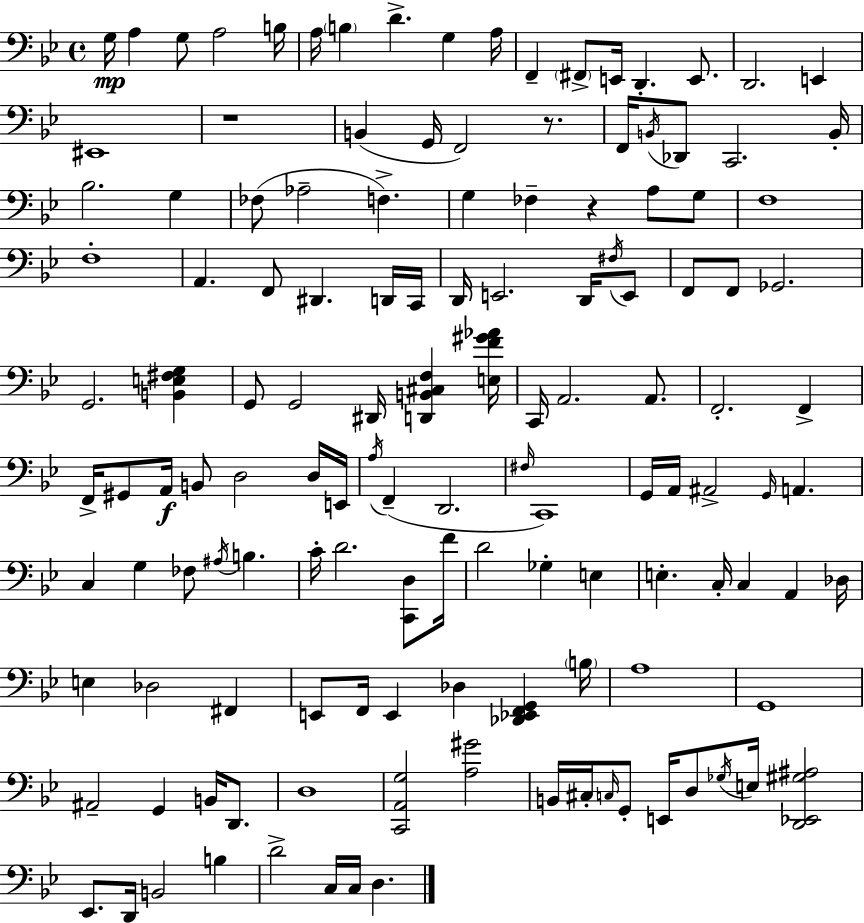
{
  \clef bass
  \time 4/4
  \defaultTimeSignature
  \key g \minor
  g16\mp a4 g8 a2 b16 | a16 \parenthesize b4 d'4.-> g4 a16 | f,4-- \parenthesize fis,8-> e,16 d,4.-. e,8. | d,2. e,4 | \break eis,1 | r1 | b,4( g,16 f,2) r8. | f,16 \acciaccatura { b,16 } des,8 c,2. b,16-. | \break bes2. g4 | fes8( aes2-- f4.->) | g4 fes4-- r4 a8 g8 | f1 | \break f1-. | a,4. f,8 dis,4. d,16 c,16 | d,16 e,2. d,16 \acciaccatura { fis16 } e,8 | f,8 f,8 ges,2. | \break g,2. <b, e fis g>4 | g,8 g,2 dis,16 <d, b, cis f>4 <e f' gis' aes'>16 | c,16 a,2. a,8. | f,2.-. f,4-> | \break f,16-> gis,8 a,16\f b,8 d2 d16 e,16 | \acciaccatura { a16 } f,4--( d,2. | \grace { fis16 }) c,1 | g,16 a,16 ais,2-> \grace { g,16 } a,4. | \break c4 g4 fes8 \acciaccatura { ais16 } b4. | c'16-. d'2. <c, d>8 f'16 | d'2 ges4-. e4 | e4.-. c16-. c4 a,4 des16 | \break e4 des2 fis,4 | e,8 f,16 e,4 des4 <des, ees, f, g,>4 \parenthesize b16 | a1 | g,1 | \break ais,2-- g,4 b,16 d,8. | d1 | <c, a, g>2 <a gis'>2 | b,16 cis16-. \grace { c16 } g,8-. e,16 d8 \acciaccatura { ges16 } e16 <d, ees, gis ais>2 | \break ees,8. d,16 b,2 b4 | d'2-> c16 c16 d4. | \bar "|."
}